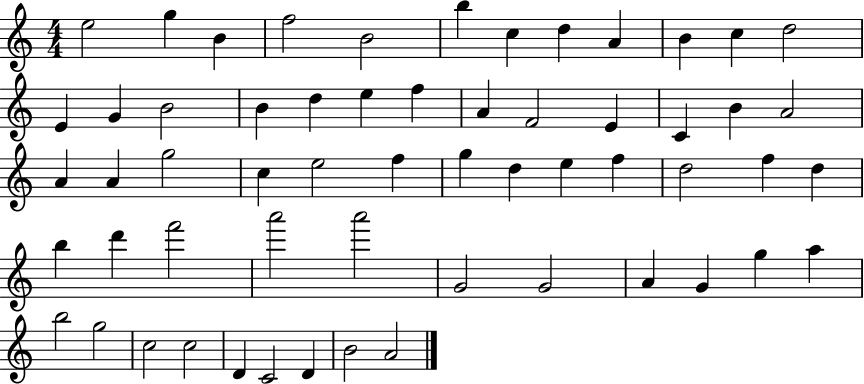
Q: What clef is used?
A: treble